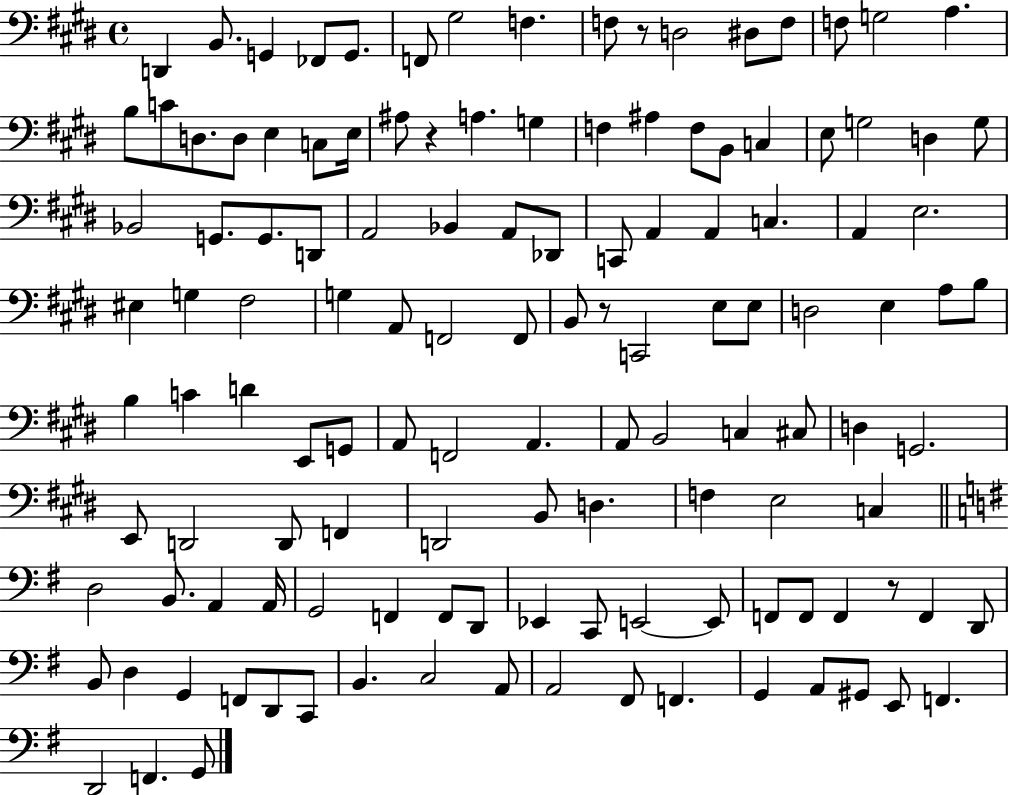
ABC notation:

X:1
T:
M:C
L:1/8
K:E clef=bass
=D,,2 B,,3/2 =G,,2 _F,, =G,,3/2 | =F,, G,4 =F,3 | =F, z =D,4 ^D, =F, | =F, =G,4 A,3 |
B, =C =D,3/2 =D, E,2 =C, E,/2 | ^A, z2 =A,3 =G,2 | =F,2 ^A,2 =F, B,, =C,2 | E, =G,4 =D,2 =G, |
_B,,4 =G,,3/2 =G,,3/2 =D,, | A,,4 _B,,2 A,, _D,, | =C,, A,,2 A,,2 =C,3 | A,,2 E,6 |
^E,2 =G,2 F,4 | =G,2 A,, =F,,4 =F,, | B,, z =C,,4 E, E, | =D,4 E,2 A, B, |
B,2 =C2 =D2 E,, =G,, | A,, =F,,4 A,,3 | A,, B,,4 =C,2 ^C, | =D,2 =G,,6 |
E,, =D,,4 =D,, =F,,2 | =D,,4 B,, =D,3 | =F,2 E,4 =C,2 ||
K:G clef=bass
D,4 B,,3/2 A,,2 A,,/2 | G,,4 =F,,2 =F,, D,, | _E,,2 C,, =E,,4- =E,, | =F,, =F,, =F,,2 z =F,,2 D,, |
B,, D,2 G,,2 =F,, D,, C,, | B,,3 C,4 A,, | A,,4 F,, =F,,3 | G,,2 A,, ^G,, E,, =F,,3 |
D,,4 =F,,3 G,, |]